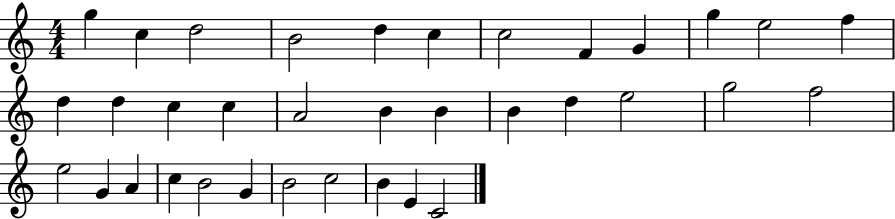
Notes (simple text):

G5/q C5/q D5/h B4/h D5/q C5/q C5/h F4/q G4/q G5/q E5/h F5/q D5/q D5/q C5/q C5/q A4/h B4/q B4/q B4/q D5/q E5/h G5/h F5/h E5/h G4/q A4/q C5/q B4/h G4/q B4/h C5/h B4/q E4/q C4/h